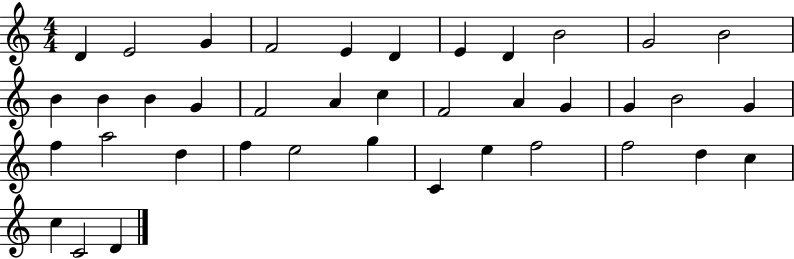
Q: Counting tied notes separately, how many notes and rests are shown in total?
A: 39